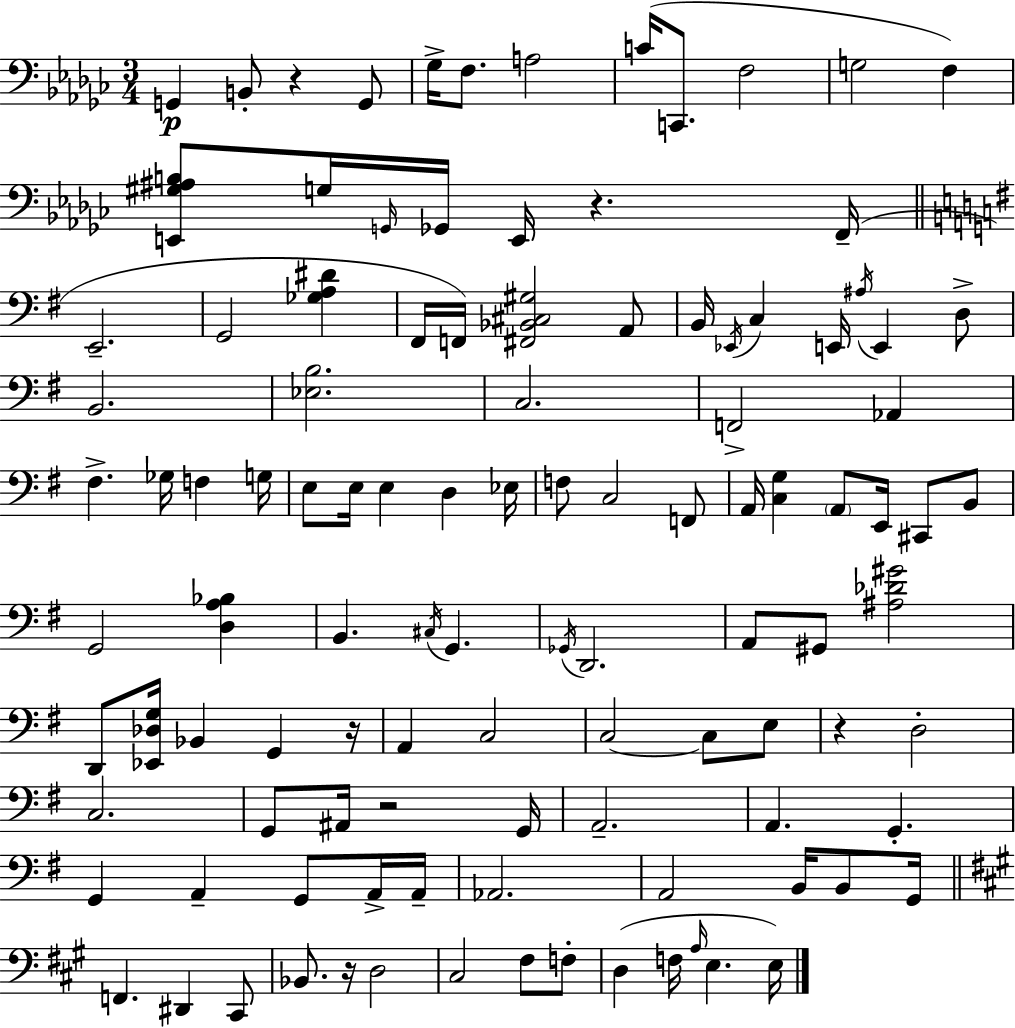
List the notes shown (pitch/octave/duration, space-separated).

G2/q B2/e R/q G2/e Gb3/s F3/e. A3/h C4/s C2/e. F3/h G3/h F3/q [E2,G#3,A#3,B3]/e G3/s {G2/s} Gb2/s E2/s R/q. F2/s E2/h. G2/h [Gb3,A3,D#4]/q F#2/s F2/s [F#2,Bb2,C#3,G#3]/h A2/e B2/s {Eb2/s} C3/q E2/s {A#3/s} E2/q D3/e B2/h. [Eb3,B3]/h. C3/h. F2/h Ab2/q F#3/q. Gb3/s F3/q G3/s E3/e E3/s E3/q D3/q Eb3/s F3/e C3/h F2/e A2/s [C3,G3]/q A2/e E2/s C#2/e B2/e G2/h [D3,A3,Bb3]/q B2/q. {C#3/s} G2/q. {Gb2/s} D2/h. A2/e G#2/e [A#3,Db4,G#4]/h D2/e [Eb2,Db3,G3]/s Bb2/q G2/q R/s A2/q C3/h C3/h C3/e E3/e R/q D3/h C3/h. G2/e A#2/s R/h G2/s A2/h. A2/q. G2/q. G2/q A2/q G2/e A2/s A2/s Ab2/h. A2/h B2/s B2/e G2/s F2/q. D#2/q C#2/e Bb2/e. R/s D3/h C#3/h F#3/e F3/e D3/q F3/s {A3/s} E3/q. E3/s